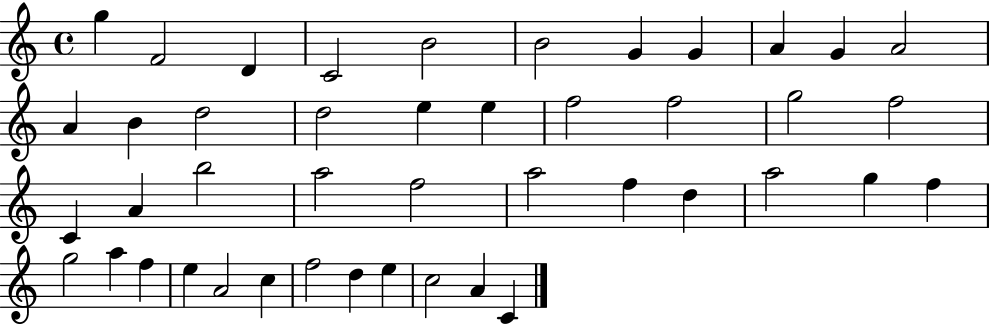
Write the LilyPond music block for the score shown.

{
  \clef treble
  \time 4/4
  \defaultTimeSignature
  \key c \major
  g''4 f'2 d'4 | c'2 b'2 | b'2 g'4 g'4 | a'4 g'4 a'2 | \break a'4 b'4 d''2 | d''2 e''4 e''4 | f''2 f''2 | g''2 f''2 | \break c'4 a'4 b''2 | a''2 f''2 | a''2 f''4 d''4 | a''2 g''4 f''4 | \break g''2 a''4 f''4 | e''4 a'2 c''4 | f''2 d''4 e''4 | c''2 a'4 c'4 | \break \bar "|."
}